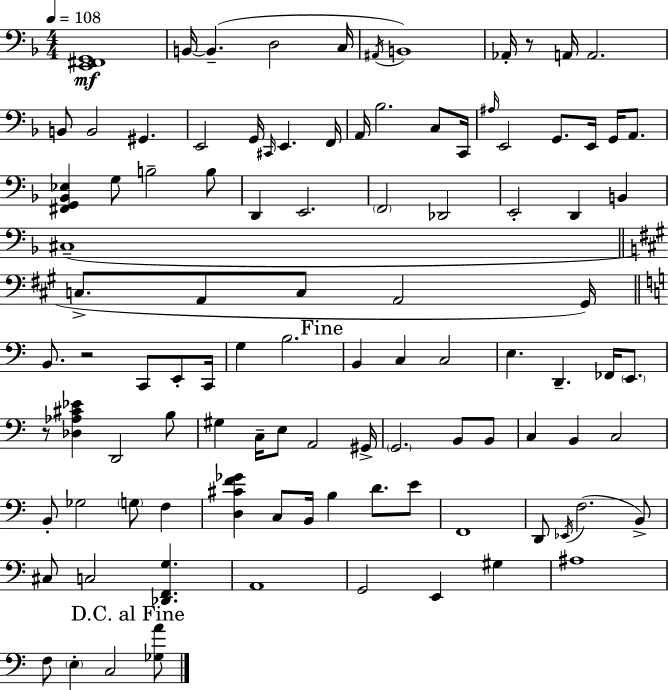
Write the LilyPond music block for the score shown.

{
  \clef bass
  \numericTimeSignature
  \time 4/4
  \key d \minor
  \tempo 4 = 108
  <e, fis, g,>1\mf | b,16~ b,4.--( d2 c16 | \acciaccatura { ais,16 }) b,1 | aes,16-. r8 a,16 a,2. | \break b,8 b,2 gis,4. | e,2 g,16 \grace { cis,16 } e,4. f,16 | a,16 bes2. c8 c,16 | \grace { ais16 } e,2 g,8. e,16 g,16 a,8. | \break <fis, g, bes, ees>4 g8 b2-- b8 | d,4 e,2. | \parenthesize f,2 des,2 | e,2-. d,4 b,4 | \break cis1--( | \bar "||" \break \key a \major c8.-> a,8 c8 a,2 gis,16) | \bar "||" \break \key c \major b,8. r2 c,8 e,8-. c,16 | g4 b2. | \once \override Score.RehearsalMark.break-visibility = #begin-of-line-invisible \once \override Score.RehearsalMark.self-alignment-X = #RIGHT \mark "Fine" b,4 c4 c2 | e4. d,4.-- fes,16 \parenthesize e,8. | \break r8 <des aes cis' ees'>4 d,2 b8 | gis4 c16-- e8 a,2 gis,16-> | \parenthesize g,2. b,8 b,8 | c4 b,4 c2 | \break b,8-. ges2 \parenthesize g8 f4 | <d cis' f' ges'>4 c8 b,16 b4 d'8. e'8 | f,1 | d,8 \acciaccatura { ees,16 }( f2. b,8->) | \break cis8 c2 <des, f, g>4. | a,1 | g,2 e,4 gis4 | ais1 | \break f8 \parenthesize e4-. c2 <ges a'>8 | \once \override Score.RehearsalMark.break-visibility = #begin-of-line-invisible \once \override Score.RehearsalMark.self-alignment-X = #RIGHT \mark "D.C. al Fine" \bar "|."
}